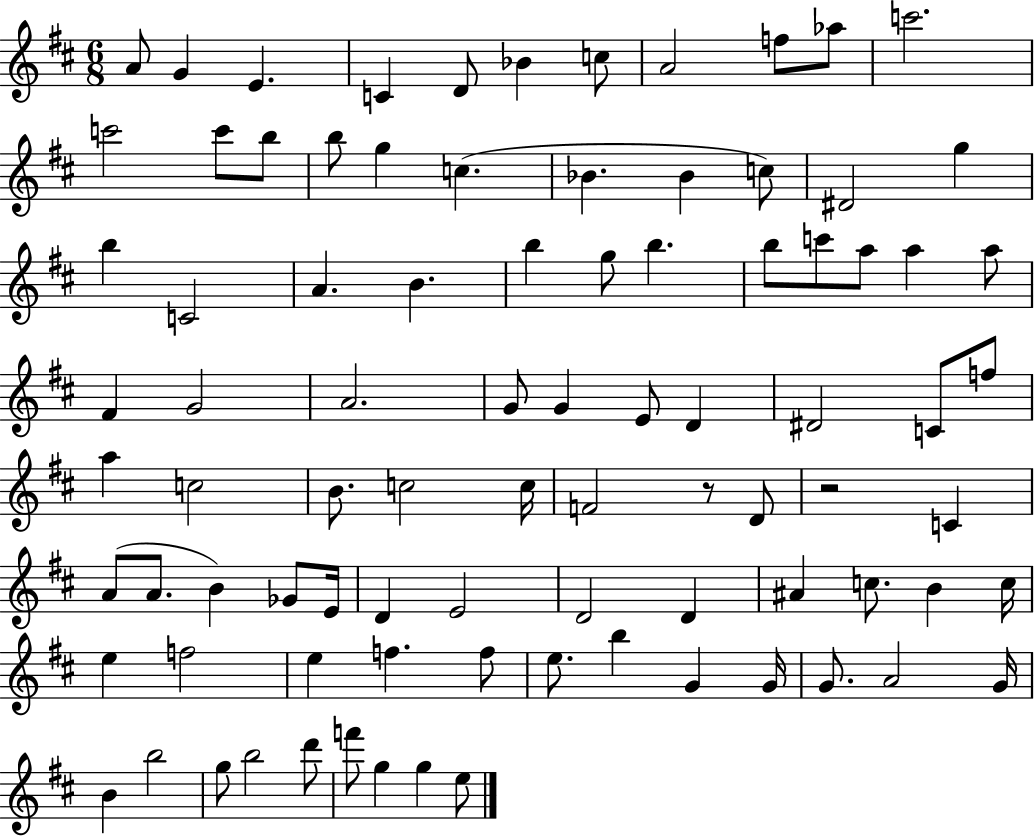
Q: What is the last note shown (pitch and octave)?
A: E5